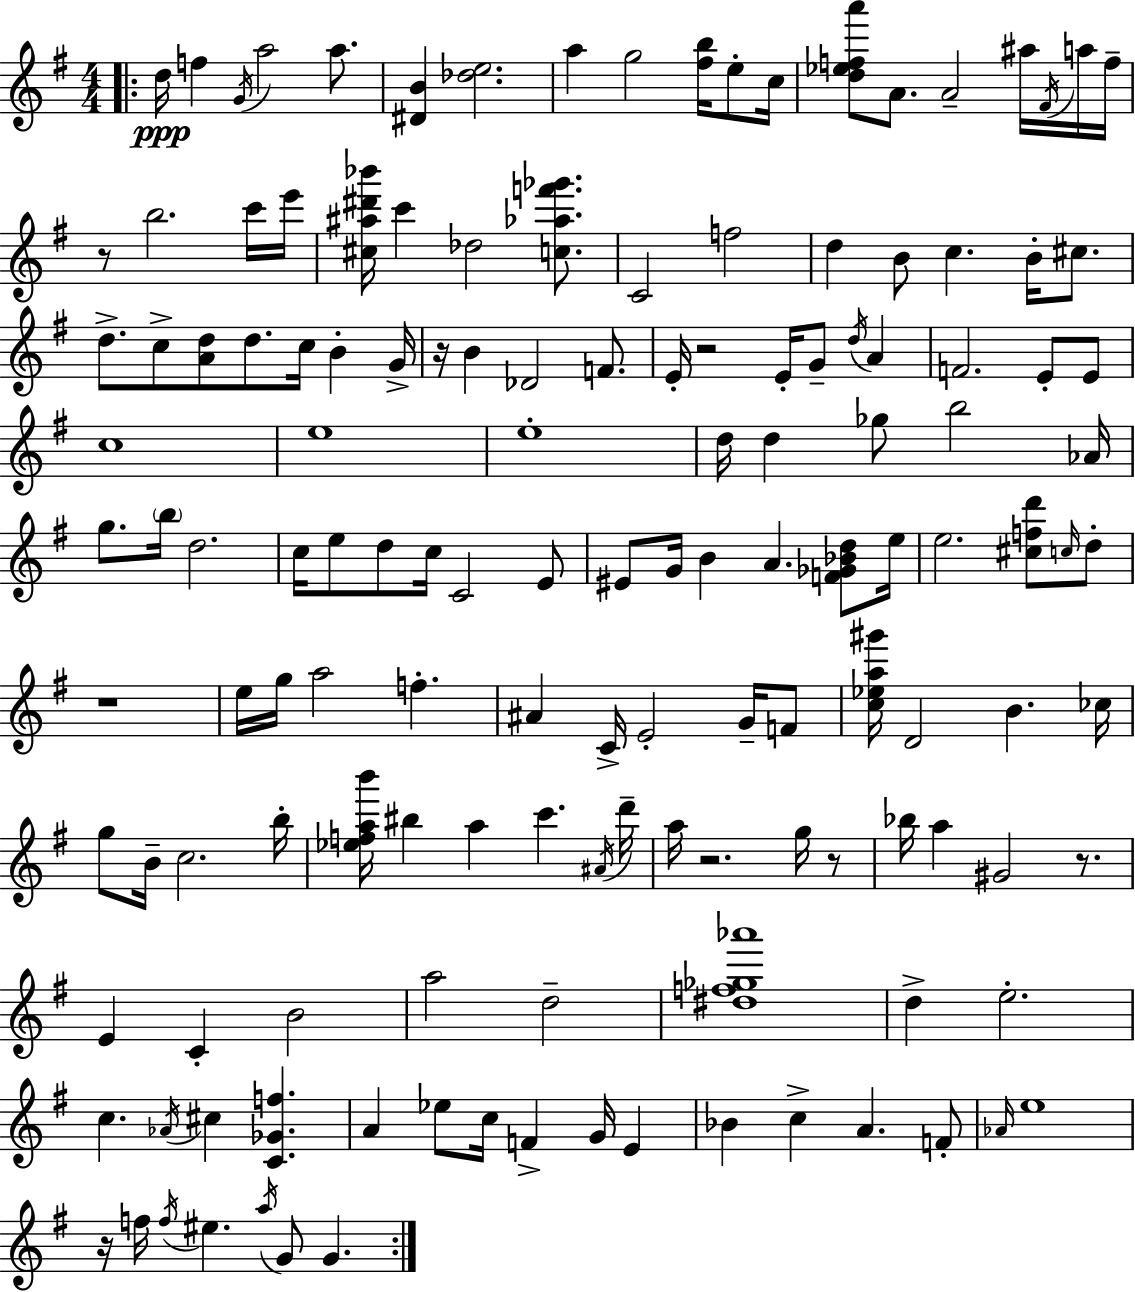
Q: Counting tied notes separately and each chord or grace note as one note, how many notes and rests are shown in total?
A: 144